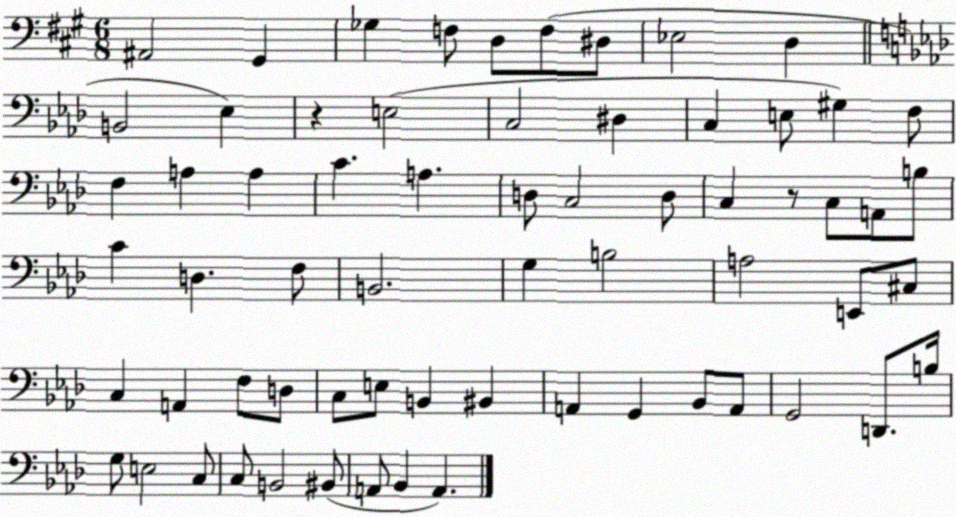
X:1
T:
M:6/8
L:1/8
K:A clef=bass
^A,,4 G,,2 | _G,2 =F, D, (=F, ^D, | _E,4 D,2 ||
K:Ab clef=bass
=B,,4 E,2) | z2 (=E,4 | C,4 ^D,2 | C,2 =E, ^G,2) F, |
F,2 =A,2 =A,2 | C3 =A,3 | =D, C,4 =D, | C,2 z C, =A,, =B, |
C2 =D,3 F, | =B,,6 | G,2 =B,4 | =A,4 =E,, ^C, |
C,2 =A,,2 F, =D, | C, =E, =B,,2 ^B,,2 | =A,,2 G,,2 B,, =A,, | G,,4 =D,,3/2 =B,/2 |
G, =E,4 C, | C, =B,,4 (^B,, | =A,, B,,2 =A,,3) |]